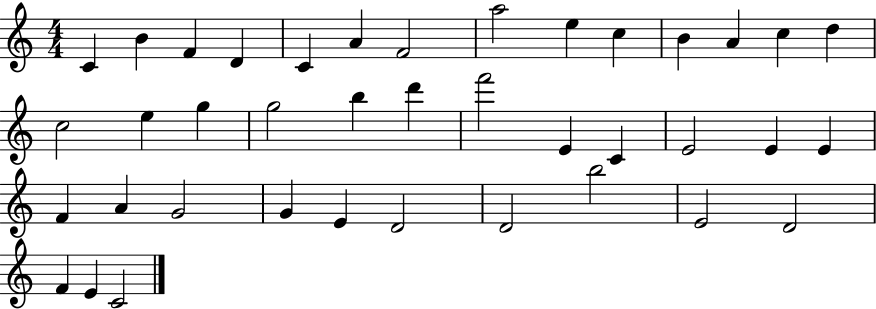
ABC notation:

X:1
T:
M:4/4
L:1/8
K:C
C2 B2 F2 D2 | C2 A2 F4 | a4 e2 c2 | B2 A2 c2 d2 |
c4 e2 g2 | g4 b2 d'2 | f'4 E2 C2 | E4 E2 E2 |
F2 A2 G4 | G2 E2 D4 | D4 b4 | E4 D4 |
F2 E2 C4 |]